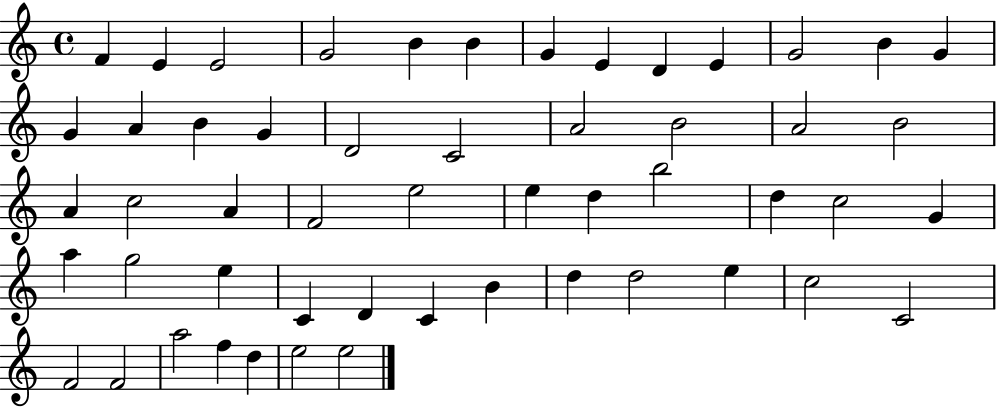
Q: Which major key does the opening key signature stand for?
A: C major